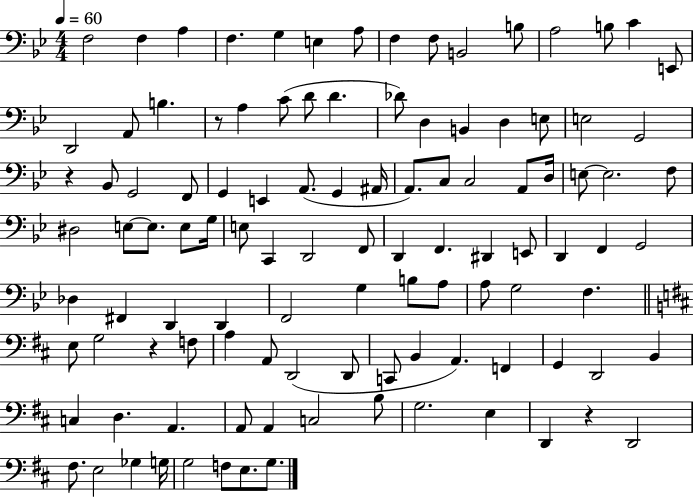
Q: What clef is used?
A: bass